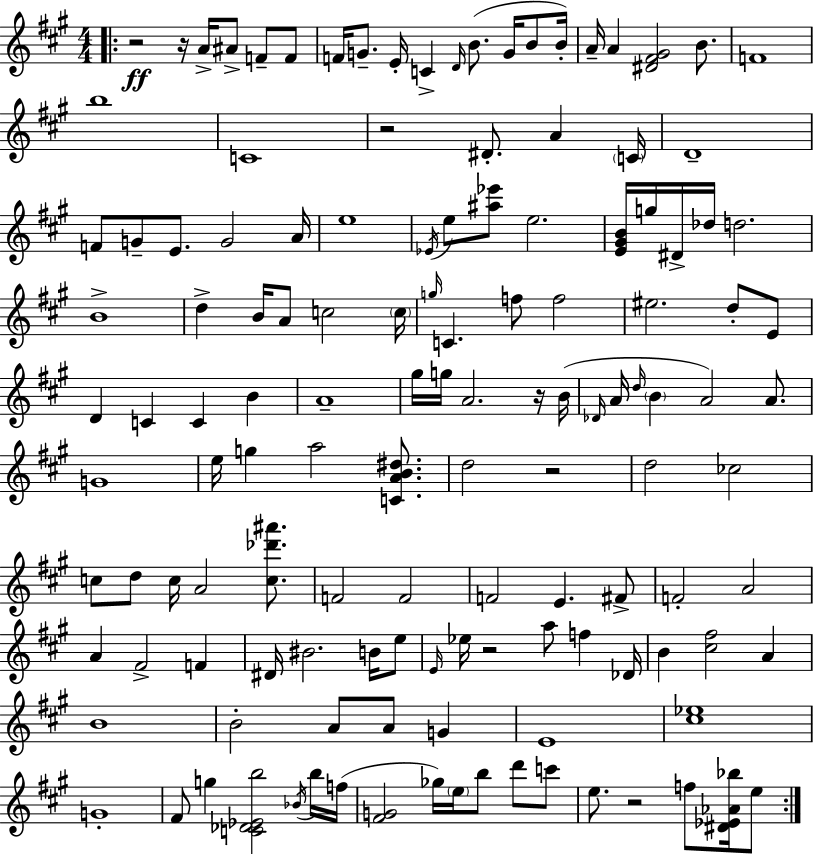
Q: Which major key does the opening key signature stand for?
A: A major